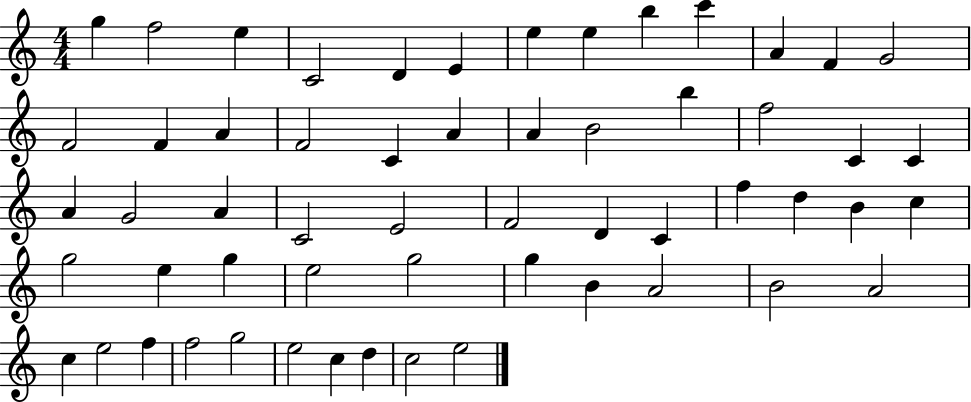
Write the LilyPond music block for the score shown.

{
  \clef treble
  \numericTimeSignature
  \time 4/4
  \key c \major
  g''4 f''2 e''4 | c'2 d'4 e'4 | e''4 e''4 b''4 c'''4 | a'4 f'4 g'2 | \break f'2 f'4 a'4 | f'2 c'4 a'4 | a'4 b'2 b''4 | f''2 c'4 c'4 | \break a'4 g'2 a'4 | c'2 e'2 | f'2 d'4 c'4 | f''4 d''4 b'4 c''4 | \break g''2 e''4 g''4 | e''2 g''2 | g''4 b'4 a'2 | b'2 a'2 | \break c''4 e''2 f''4 | f''2 g''2 | e''2 c''4 d''4 | c''2 e''2 | \break \bar "|."
}